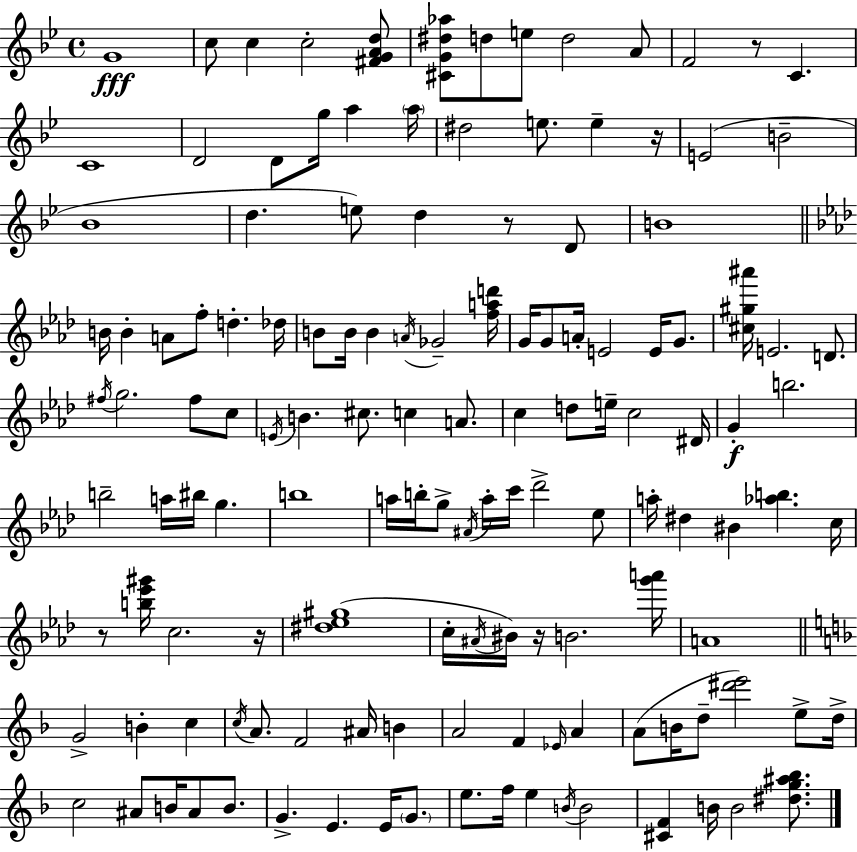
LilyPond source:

{
  \clef treble
  \time 4/4
  \defaultTimeSignature
  \key bes \major
  g'1\fff | c''8 c''4 c''2-. <fis' g' a' d''>8 | <cis' g' dis'' aes''>8 d''8 e''8 d''2 a'8 | f'2 r8 c'4. | \break c'1 | d'2 d'8 g''16 a''4 \parenthesize a''16 | dis''2 e''8. e''4-- r16 | e'2( b'2-- | \break bes'1 | d''4. e''8) d''4 r8 d'8 | b'1 | \bar "||" \break \key aes \major b'16 b'4-. a'8 f''8-. d''4.-. des''16 | b'8 b'16 b'4 \acciaccatura { a'16 } ges'2-- <f'' a'' d'''>16 | g'16 g'8 a'16-. e'2 e'16 g'8. | <cis'' gis'' ais'''>16 e'2. d'8. | \break \acciaccatura { fis''16 } g''2. fis''8 c''8 | \acciaccatura { e'16 } b'4. cis''8. c''4 a'8. | c''4 d''8 e''16-- c''2 dis'16 | g'4-.\f b''2. | \break b''2-- a''16 bis''16 g''4. | b''1 | a''16 b''16-. g''8-> \acciaccatura { ais'16 } a''16-. c'''16 des'''2-> ees''8 | a''16-. dis''4 bis'4 <aes'' b''>4. c''16 | \break r8 <b'' ees''' gis'''>16 c''2. r16 | <dis'' ees'' gis''>1( | c''16-. \acciaccatura { ais'16 } bis'16) r16 b'2. <g''' a'''>16 | a'1 | \break \bar "||" \break \key f \major g'2-> b'4-. c''4 | \acciaccatura { c''16 } a'8. f'2 ais'16 b'4 | a'2 f'4 \grace { ees'16 } a'4 | a'8( b'16 d''8-- <dis''' e'''>2) e''8-> d''16-> | \break c''2 ais'8 b'16 ais'8 b'8. | g'4.-> e'4. e'16 \parenthesize g'8. | e''8. f''16 e''4 \acciaccatura { b'16 } b'2 | <cis' f'>4 b'16 b'2 <dis'' g'' ais'' bes''>8. | \break \bar "|."
}